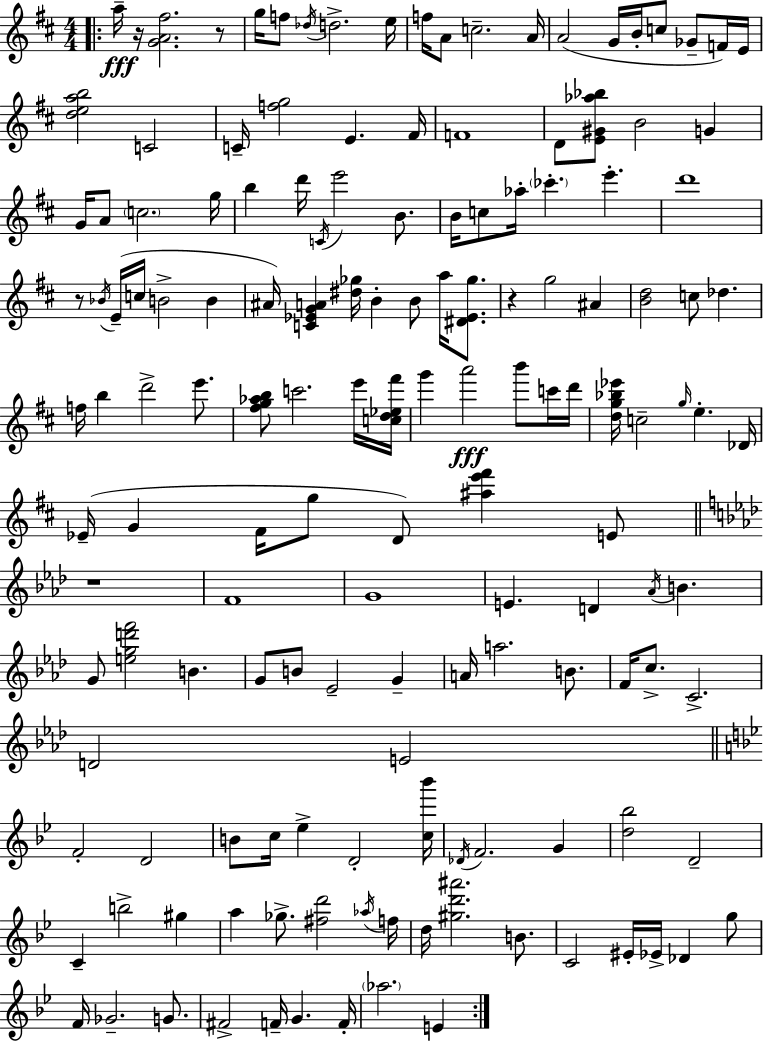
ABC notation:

X:1
T:
M:4/4
L:1/8
K:D
|: !fff!!tenuto!a/2 z/2 [GAf]6 z | g/2 =f {/_d/2} !accent!=d6 e/2 | =f/2 A !tenuto!=c6 A/2 | (A4 G/2 .B/2 =c !tenuto!_G =F/2) E/2 |
[deab]4 =C4 | !tenuto!=C/2 [=fg]4 E3 ^F/2 | =F8 | D [E^G_a_b] =B4 =G2 |
G/2 A =c6 g/2 | b2 d'/2 {/=C/2} e'4 B3/2 | B/2 =c ._a/2 ._c'3 .e'3 | d'8 |
z {/_B/2} (!tenuto!E/2 =c/2 !accent!=B4 =B2 | ^A/2) [=C_EG=A]2 [^d_g]/2 .B2 B =a/2 [^D_E_g]3/2 | z2 g4 ^A2 | [Bd]4 =c _d3 |
=f/2 b2 !accent!d'4 e'3/2 | [fg_ab] =c'6 e'/2 [=cd_ef']/2 | g'2 !fff!a'4 b' =c'/2 d'/2 | [dg_b_e']/2 !tenuto!=c4 {g/2} .=e3 _D/2 |
(!tenuto!_E/2 G2 F/2 g D) [^a=e'f']2 =E ||
K:Fm
z8 | F8 | G8 | =E3 =D2 {/A/2} =B3 |
G [=eg=d'f']4 =B3 | G =B !tenuto!E4 !tenuto!G2 | =A/2 =a6 =B3/2 | F/2 !accent!c3/2 !accent!C6 |
=D4 =E4 ||
K:Bb
.F4 D4 | =B c/2 !accent!e2 .D4 [c_b']/2 | {/_D/2} F6 G2 | [db]4 !tenuto!D4 |
!tenuto!C2 !accent!=b4 ^g2 | a2 !accent!_g3/2 [^fd']4 {/_a/2} =f/2 | d/2 [^gd'^a']6 =B3/2 | C4 .^E/2 !accent!_E/2 _D2 g |
F/2 !tenuto!_G6 =G3/2 | !accent!^F4 !tenuto!=F/2 G3 .=F/2 | _a6 =E2 :|